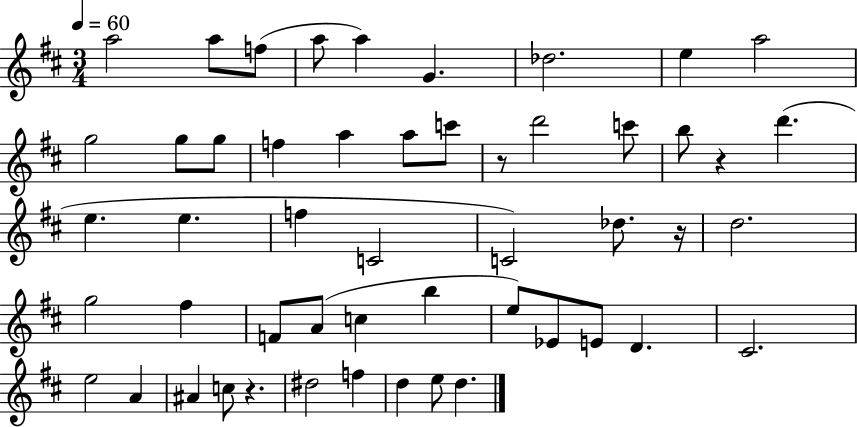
A5/h A5/e F5/e A5/e A5/q G4/q. Db5/h. E5/q A5/h G5/h G5/e G5/e F5/q A5/q A5/e C6/e R/e D6/h C6/e B5/e R/q D6/q. E5/q. E5/q. F5/q C4/h C4/h Db5/e. R/s D5/h. G5/h F#5/q F4/e A4/e C5/q B5/q E5/e Eb4/e E4/e D4/q. C#4/h. E5/h A4/q A#4/q C5/e R/q. D#5/h F5/q D5/q E5/e D5/q.